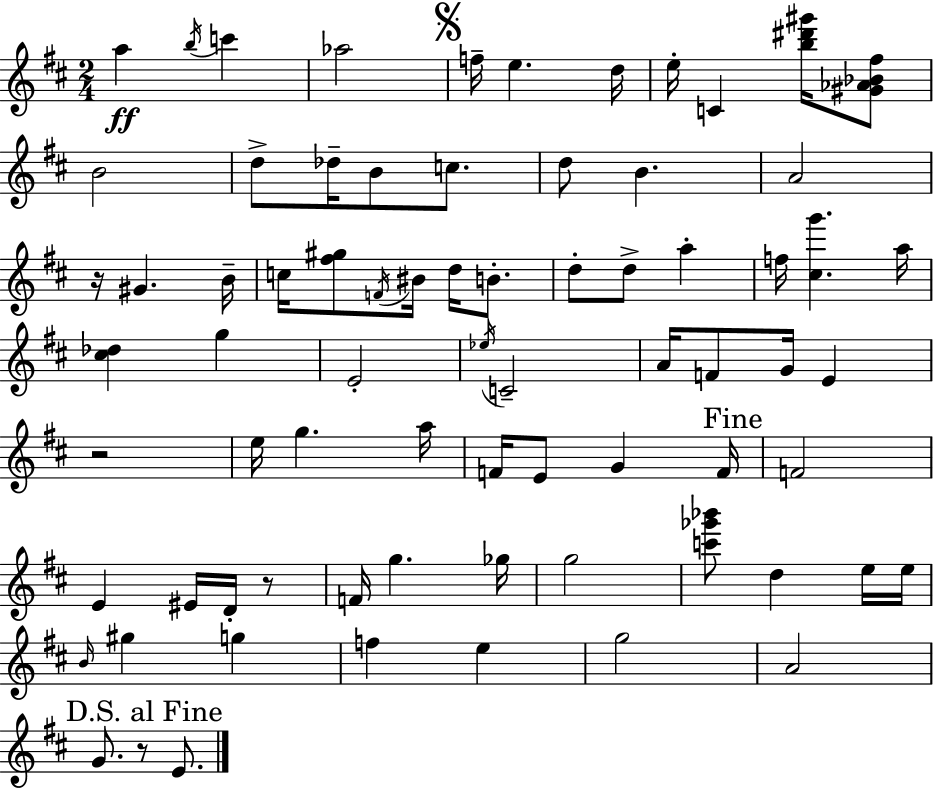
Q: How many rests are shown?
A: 4